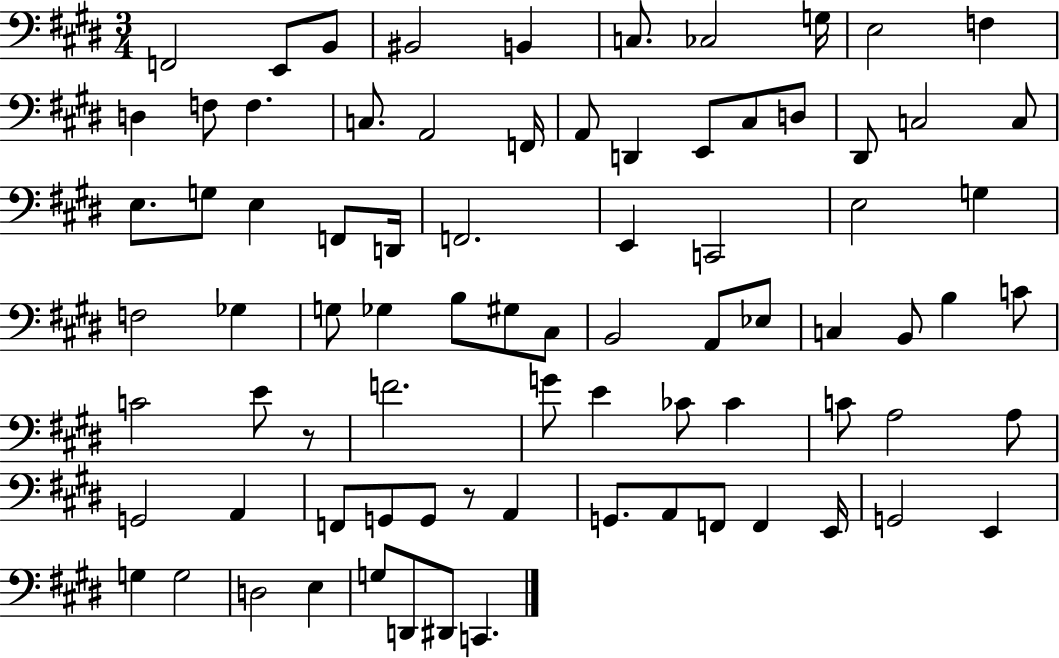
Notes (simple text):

F2/h E2/e B2/e B#2/h B2/q C3/e. Cb3/h G3/s E3/h F3/q D3/q F3/e F3/q. C3/e. A2/h F2/s A2/e D2/q E2/e C#3/e D3/e D#2/e C3/h C3/e E3/e. G3/e E3/q F2/e D2/s F2/h. E2/q C2/h E3/h G3/q F3/h Gb3/q G3/e Gb3/q B3/e G#3/e C#3/e B2/h A2/e Eb3/e C3/q B2/e B3/q C4/e C4/h E4/e R/e F4/h. G4/e E4/q Cb4/e Cb4/q C4/e A3/h A3/e G2/h A2/q F2/e G2/e G2/e R/e A2/q G2/e. A2/e F2/e F2/q E2/s G2/h E2/q G3/q G3/h D3/h E3/q G3/e D2/e D#2/e C2/q.